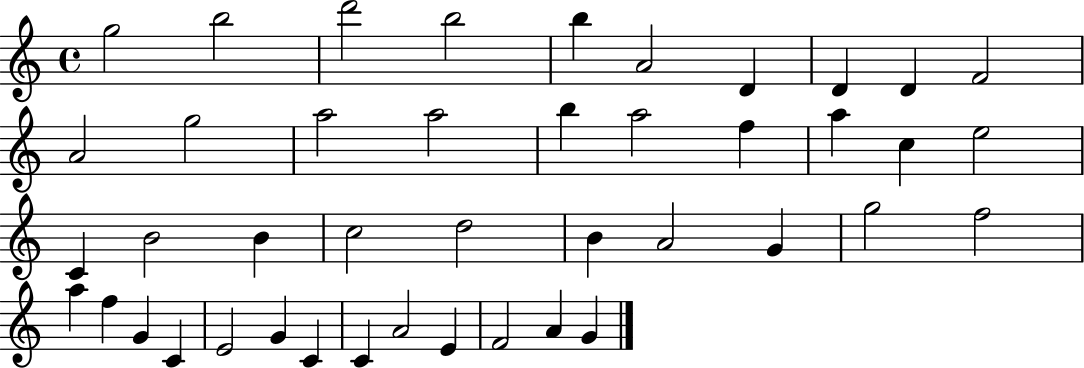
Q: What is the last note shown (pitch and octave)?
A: G4